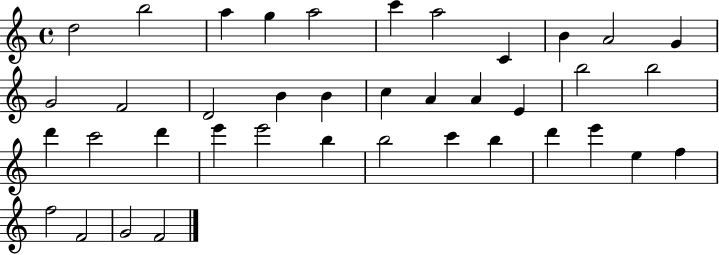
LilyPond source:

{
  \clef treble
  \time 4/4
  \defaultTimeSignature
  \key c \major
  d''2 b''2 | a''4 g''4 a''2 | c'''4 a''2 c'4 | b'4 a'2 g'4 | \break g'2 f'2 | d'2 b'4 b'4 | c''4 a'4 a'4 e'4 | b''2 b''2 | \break d'''4 c'''2 d'''4 | e'''4 e'''2 b''4 | b''2 c'''4 b''4 | d'''4 e'''4 e''4 f''4 | \break f''2 f'2 | g'2 f'2 | \bar "|."
}